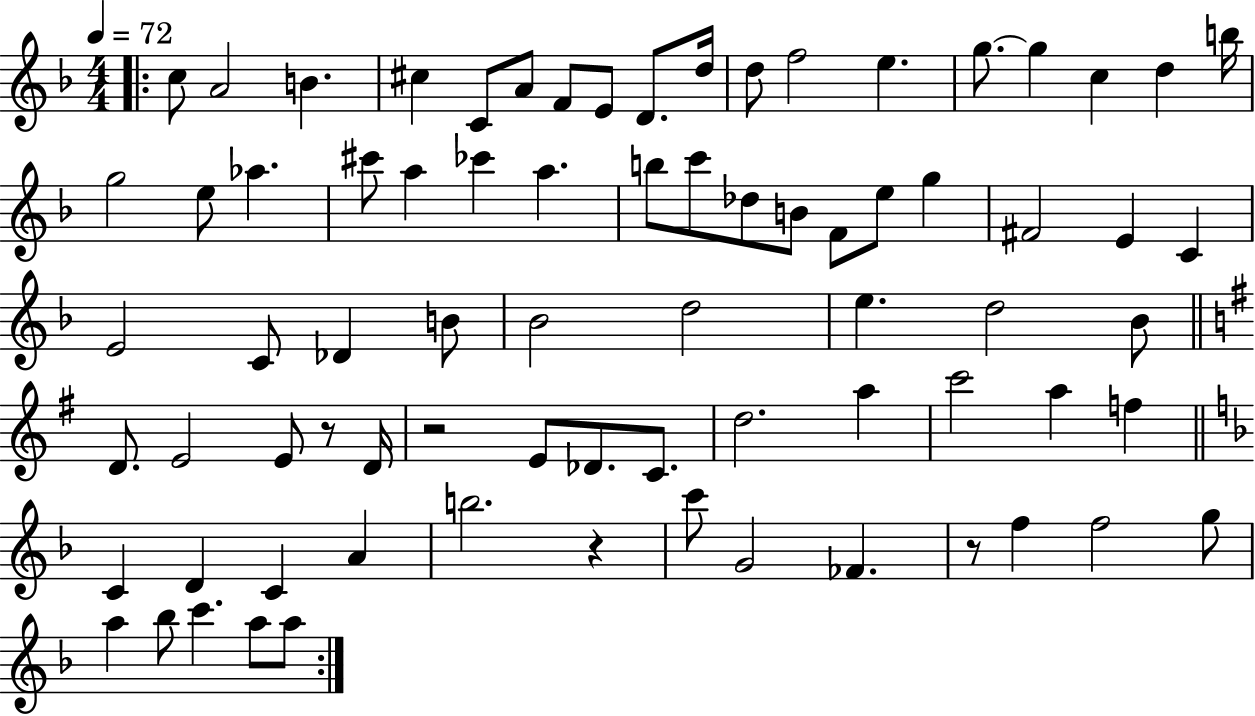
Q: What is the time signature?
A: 4/4